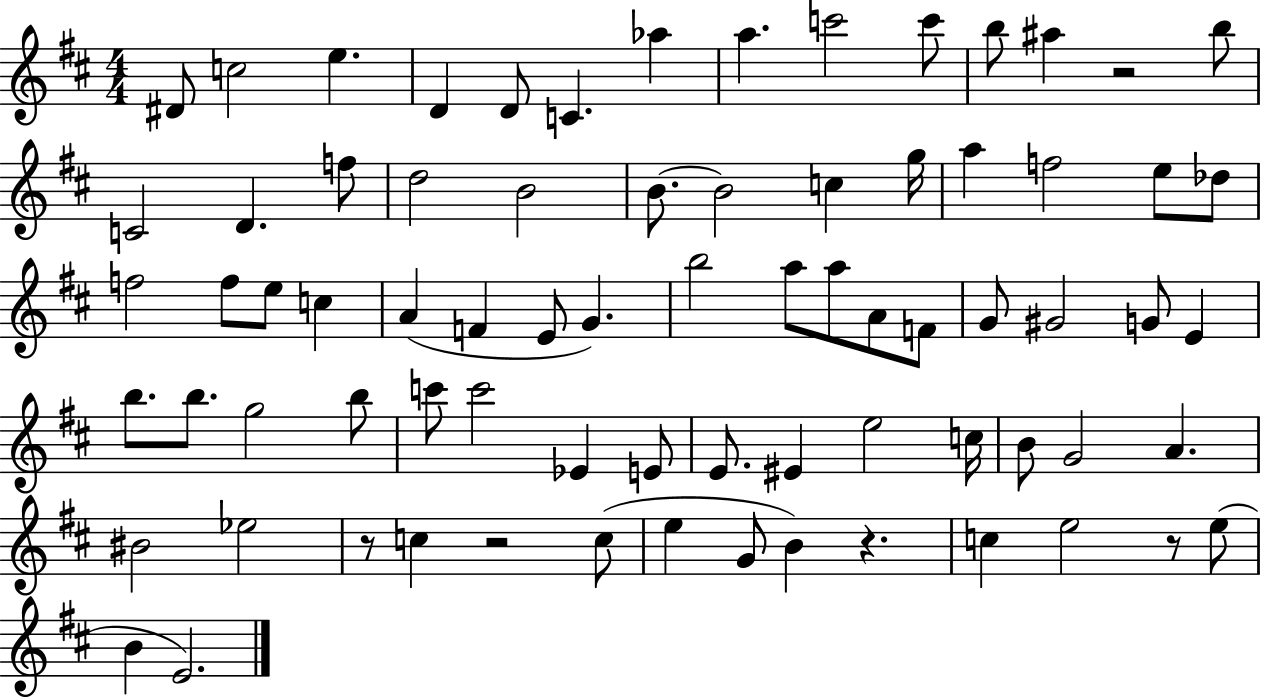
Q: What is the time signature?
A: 4/4